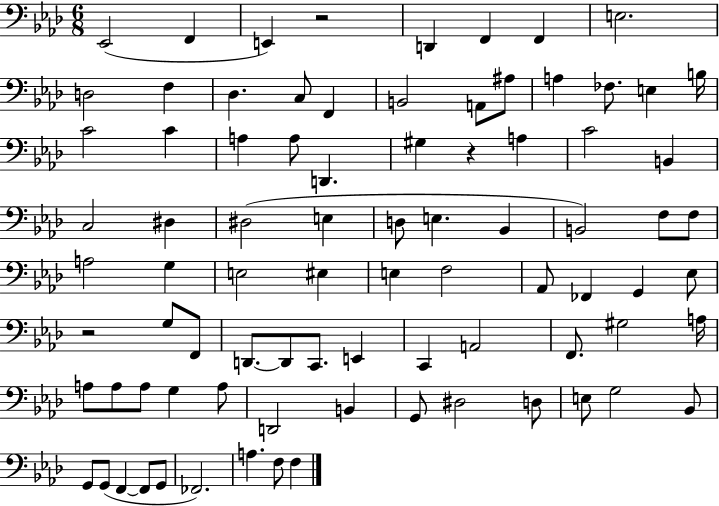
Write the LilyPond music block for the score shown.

{
  \clef bass
  \numericTimeSignature
  \time 6/8
  \key aes \major
  ees,2( f,4 | e,4) r2 | d,4 f,4 f,4 | e2. | \break d2 f4 | des4. c8 f,4 | b,2 a,8 ais8 | a4 fes8. e4 b16 | \break c'2 c'4 | a4 a8 d,4. | gis4 r4 a4 | c'2 b,4 | \break c2 dis4 | dis2( e4 | d8 e4. bes,4 | b,2) f8 f8 | \break a2 g4 | e2 eis4 | e4 f2 | aes,8 fes,4 g,4 ees8 | \break r2 g8 f,8 | d,8.~ d,8 c,8. e,4 | c,4 a,2 | f,8. gis2 a16 | \break a8 a8 a8 g4 a8 | d,2 b,4 | g,8 dis2 d8 | e8 g2 bes,8 | \break g,8 g,8( f,4~ f,8 g,8 | fes,2.) | a4. f8 f4 | \bar "|."
}